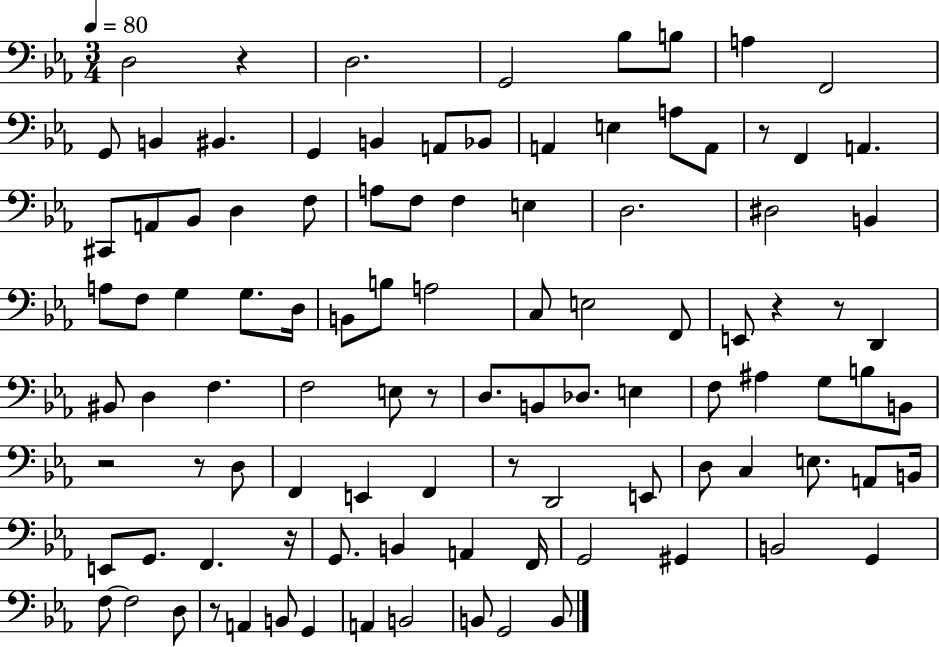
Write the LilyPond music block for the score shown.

{
  \clef bass
  \numericTimeSignature
  \time 3/4
  \key ees \major
  \tempo 4 = 80
  d2 r4 | d2. | g,2 bes8 b8 | a4 f,2 | \break g,8 b,4 bis,4. | g,4 b,4 a,8 bes,8 | a,4 e4 a8 a,8 | r8 f,4 a,4. | \break cis,8 a,8 bes,8 d4 f8 | a8 f8 f4 e4 | d2. | dis2 b,4 | \break a8 f8 g4 g8. d16 | b,8 b8 a2 | c8 e2 f,8 | e,8 r4 r8 d,4 | \break bis,8 d4 f4. | f2 e8 r8 | d8. b,8 des8. e4 | f8 ais4 g8 b8 b,8 | \break r2 r8 d8 | f,4 e,4 f,4 | r8 d,2 e,8 | d8 c4 e8. a,8 b,16 | \break e,8 g,8. f,4. r16 | g,8. b,4 a,4 f,16 | g,2 gis,4 | b,2 g,4 | \break f8~ f2 d8 | r8 a,4 b,8 g,4 | a,4 b,2 | b,8 g,2 b,8 | \break \bar "|."
}